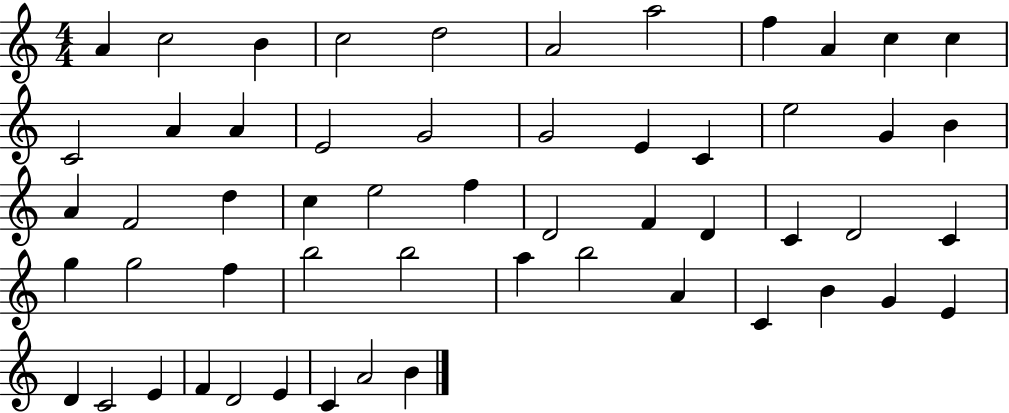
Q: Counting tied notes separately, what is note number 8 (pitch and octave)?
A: F5